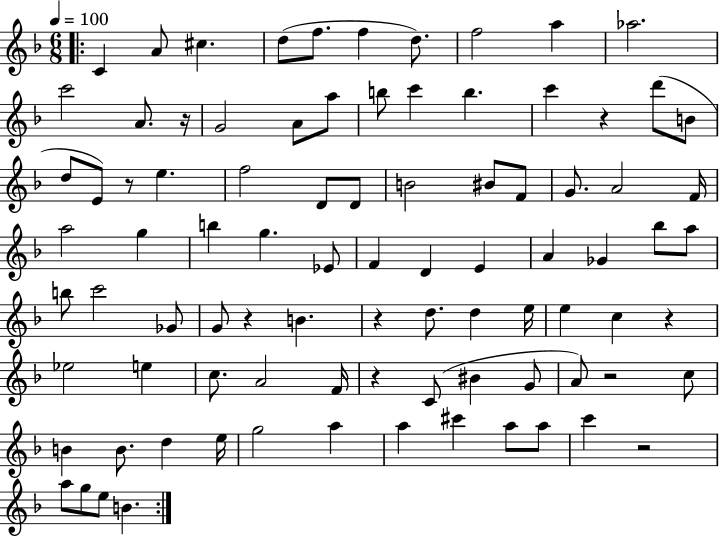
{
  \clef treble
  \numericTimeSignature
  \time 6/8
  \key f \major
  \tempo 4 = 100
  \repeat volta 2 { \bar ".|:" c'4 a'8 cis''4. | d''8( f''8. f''4 d''8.) | f''2 a''4 | aes''2. | \break c'''2 a'8. r16 | g'2 a'8 a''8 | b''8 c'''4 b''4. | c'''4 r4 d'''8( b'8 | \break d''8 e'8) r8 e''4. | f''2 d'8 d'8 | b'2 bis'8 f'8 | g'8. a'2 f'16 | \break a''2 g''4 | b''4 g''4. ees'8 | f'4 d'4 e'4 | a'4 ges'4 bes''8 a''8 | \break b''8 c'''2 ges'8 | g'8 r4 b'4. | r4 d''8. d''4 e''16 | e''4 c''4 r4 | \break ees''2 e''4 | c''8. a'2 f'16 | r4 c'8( bis'4 g'8 | a'8) r2 c''8 | \break b'4 b'8. d''4 e''16 | g''2 a''4 | a''4 cis'''4 a''8 a''8 | c'''4 r2 | \break a''8 g''8 e''8 b'4. | }
}